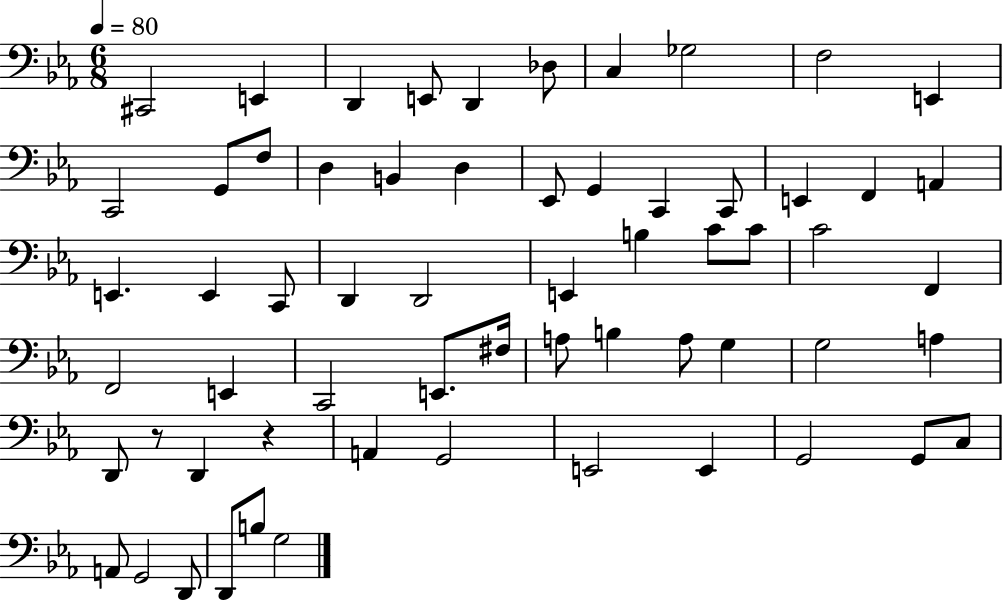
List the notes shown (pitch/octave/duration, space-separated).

C#2/h E2/q D2/q E2/e D2/q Db3/e C3/q Gb3/h F3/h E2/q C2/h G2/e F3/e D3/q B2/q D3/q Eb2/e G2/q C2/q C2/e E2/q F2/q A2/q E2/q. E2/q C2/e D2/q D2/h E2/q B3/q C4/e C4/e C4/h F2/q F2/h E2/q C2/h E2/e. F#3/s A3/e B3/q A3/e G3/q G3/h A3/q D2/e R/e D2/q R/q A2/q G2/h E2/h E2/q G2/h G2/e C3/e A2/e G2/h D2/e D2/e B3/e G3/h